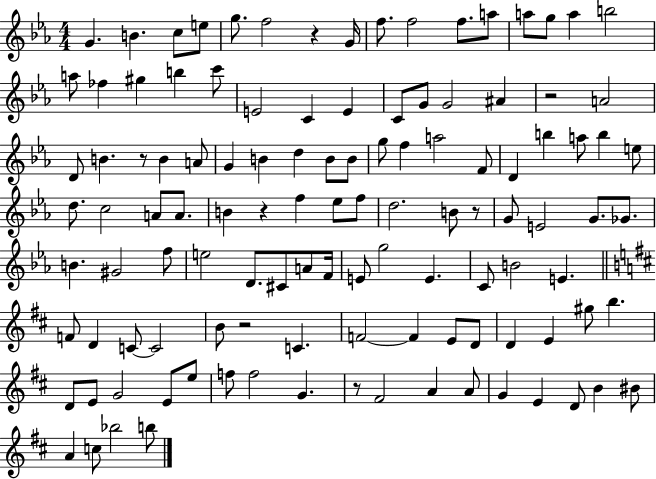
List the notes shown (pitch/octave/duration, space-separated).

G4/q. B4/q. C5/e E5/e G5/e. F5/h R/q G4/s F5/e. F5/h F5/e. A5/e A5/e G5/e A5/q B5/h A5/e Fb5/q G#5/q B5/q C6/e E4/h C4/q E4/q C4/e G4/e G4/h A#4/q R/h A4/h D4/e B4/q. R/e B4/q A4/e G4/q B4/q D5/q B4/e B4/e G5/e F5/q A5/h F4/e D4/q B5/q A5/e B5/q E5/e D5/e. C5/h A4/e A4/e. B4/q R/q F5/q Eb5/e F5/e D5/h. B4/e R/e G4/e E4/h G4/e. Gb4/e. B4/q. G#4/h F5/e E5/h D4/e. C#4/e A4/e F4/s E4/e G5/h E4/q. C4/e B4/h E4/q. F4/e D4/q C4/e C4/h B4/e R/h C4/q. F4/h F4/q E4/e D4/e D4/q E4/q G#5/e B5/q. D4/e E4/e G4/h E4/e E5/e F5/e F5/h G4/q. R/e F#4/h A4/q A4/e G4/q E4/q D4/e B4/q B#4/e A4/q C5/e Bb5/h B5/e